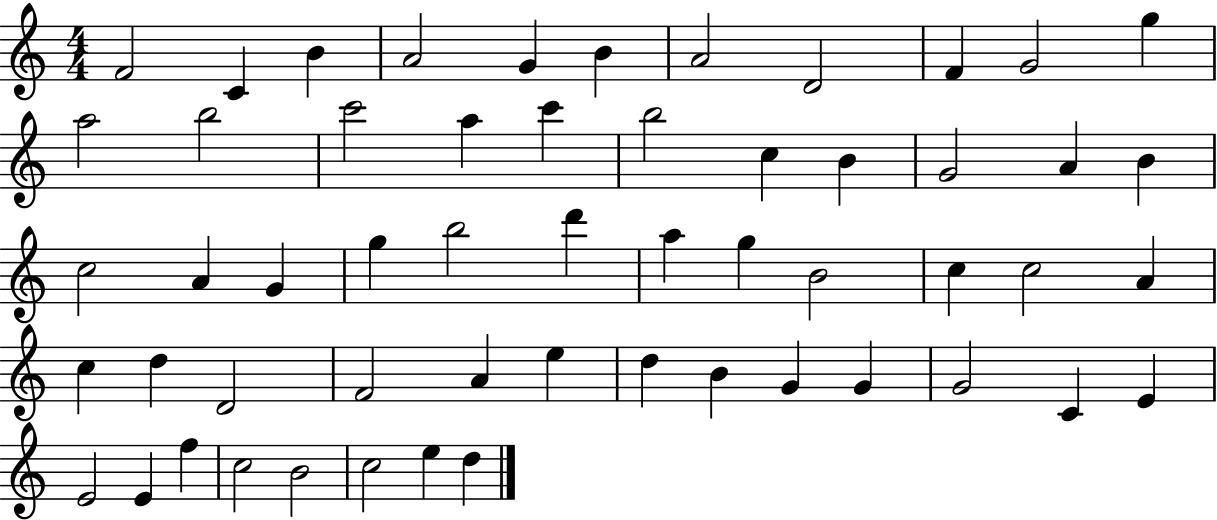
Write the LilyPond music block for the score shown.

{
  \clef treble
  \numericTimeSignature
  \time 4/4
  \key c \major
  f'2 c'4 b'4 | a'2 g'4 b'4 | a'2 d'2 | f'4 g'2 g''4 | \break a''2 b''2 | c'''2 a''4 c'''4 | b''2 c''4 b'4 | g'2 a'4 b'4 | \break c''2 a'4 g'4 | g''4 b''2 d'''4 | a''4 g''4 b'2 | c''4 c''2 a'4 | \break c''4 d''4 d'2 | f'2 a'4 e''4 | d''4 b'4 g'4 g'4 | g'2 c'4 e'4 | \break e'2 e'4 f''4 | c''2 b'2 | c''2 e''4 d''4 | \bar "|."
}